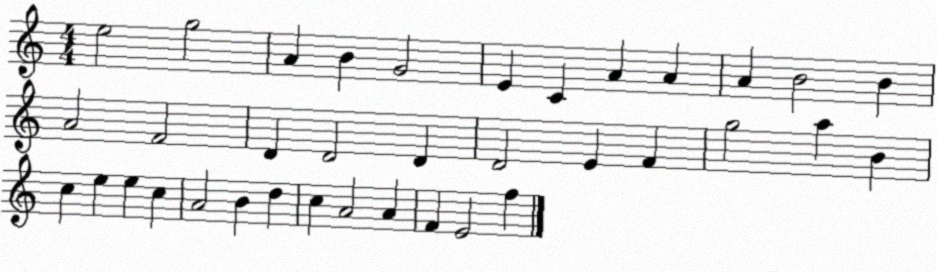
X:1
T:
M:4/4
L:1/8
K:C
e4 g4 | A2 B2 G4 | E2 C2 A2 A2 | A2 B4 B2 |
A4 F4 | D2 D4 D2 | D4 E2 F2 | g4 a2 B2 |
c2 e2 e2 c2 | A4 B2 d2 | c2 A4 A2 | F2 E4 f2 |]